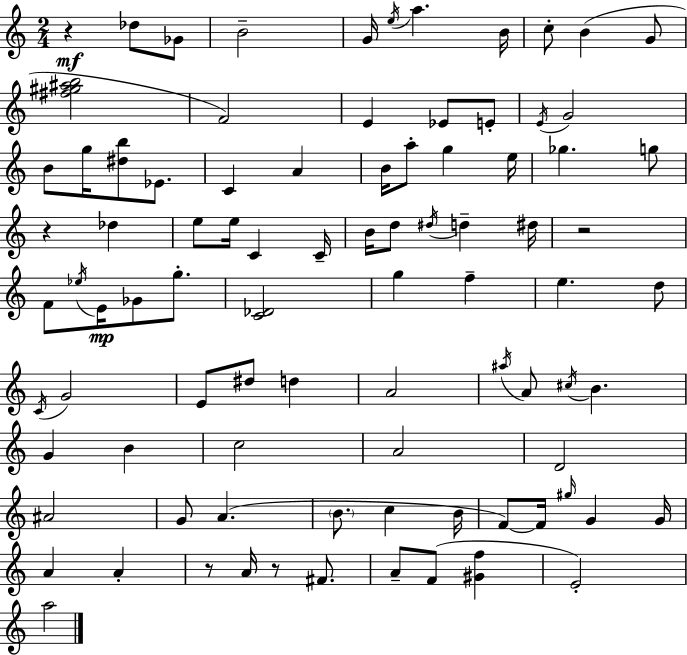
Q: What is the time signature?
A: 2/4